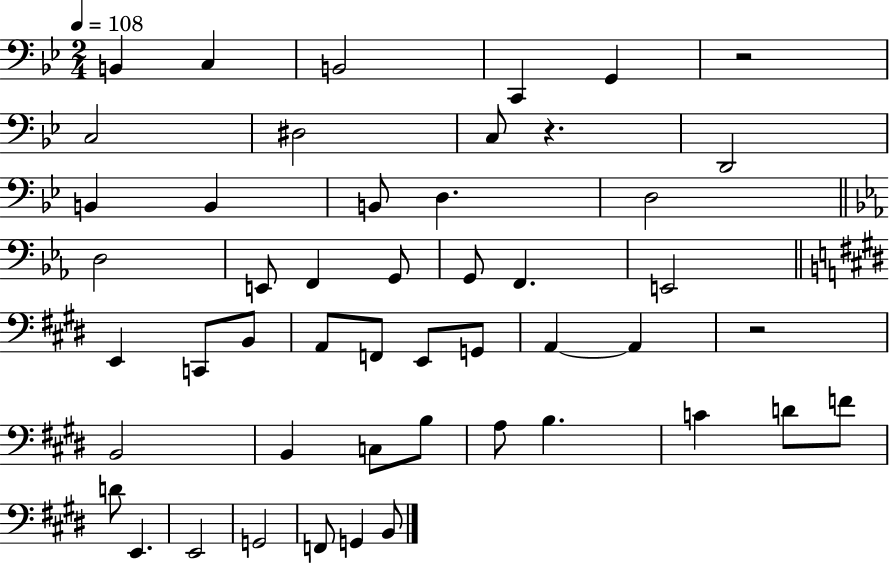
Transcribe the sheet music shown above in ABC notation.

X:1
T:
M:2/4
L:1/8
Q:1/4=108
K:Bb clef=bass
=B,,2 C,2 | =B,,4 | C,,2 G,,2 | z4 |
C,4 | ^D,4 | C, z3 | D,,4 |
=B,,2 =B,,2 | =B,, D,3 | D,4 ||
K:Cm clef=bass
D,4 | =E,, F,,2 G,, | G,, F,,3 | =E,,4 ||
K:E clef=bass
E,,2 =C,, B,, | A,, =F,, E,, =G,, | A,,2- A,,2 | z4 |
B,,4 | B,,2 =C, B, | A, B,3 | =C2 =D =F |
=D E,,3 | E,,4 | =G,,4 | =F,, =G,,2 B,, |]